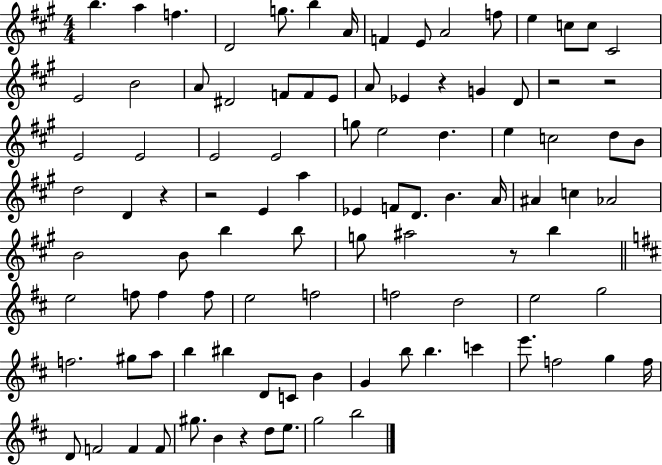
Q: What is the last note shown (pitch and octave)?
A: B5